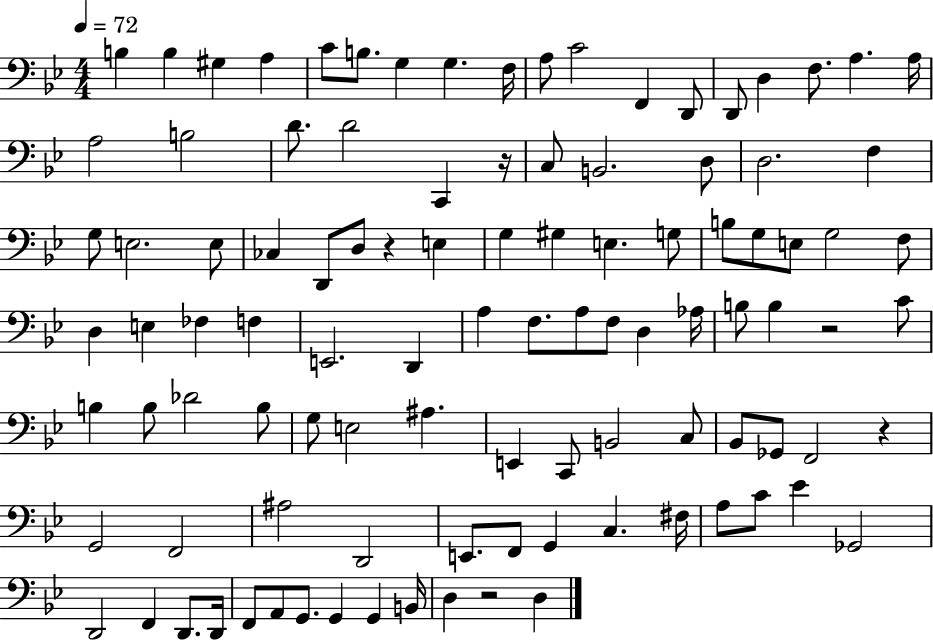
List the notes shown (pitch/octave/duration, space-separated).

B3/q B3/q G#3/q A3/q C4/e B3/e. G3/q G3/q. F3/s A3/e C4/h F2/q D2/e D2/e D3/q F3/e. A3/q. A3/s A3/h B3/h D4/e. D4/h C2/q R/s C3/e B2/h. D3/e D3/h. F3/q G3/e E3/h. E3/e Cb3/q D2/e D3/e R/q E3/q G3/q G#3/q E3/q. G3/e B3/e G3/e E3/e G3/h F3/e D3/q E3/q Fb3/q F3/q E2/h. D2/q A3/q F3/e. A3/e F3/e D3/q Ab3/s B3/e B3/q R/h C4/e B3/q B3/e Db4/h B3/e G3/e E3/h A#3/q. E2/q C2/e B2/h C3/e Bb2/e Gb2/e F2/h R/q G2/h F2/h A#3/h D2/h E2/e. F2/e G2/q C3/q. F#3/s A3/e C4/e Eb4/q Gb2/h D2/h F2/q D2/e. D2/s F2/e A2/e G2/e. G2/q G2/q B2/s D3/q R/h D3/q